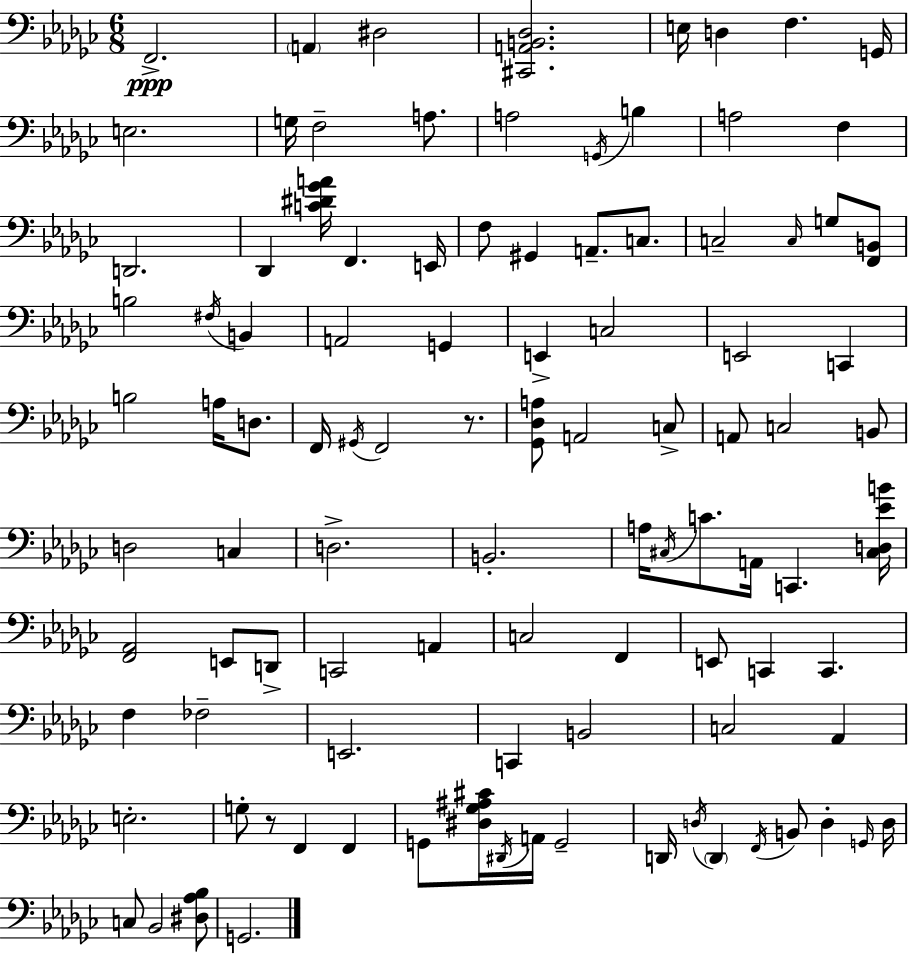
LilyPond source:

{
  \clef bass
  \numericTimeSignature
  \time 6/8
  \key ees \minor
  f,2.->\ppp | \parenthesize a,4 dis2 | <cis, a, b, des>2. | e16 d4 f4. g,16 | \break e2. | g16 f2-- a8. | a2 \acciaccatura { g,16 } b4 | a2 f4 | \break d,2. | des,4 <c' dis' ges' a'>16 f,4. e,16 | f8 gis,4 a,8.-- c8. | c2-- \grace { c16 } g8 <f, b,>8 | \break b2 \acciaccatura { fis16 } b,4 | a,2 g,4 | e,4-> c2 | e,2 c,4 | \break b2 a16 d8. | f,16 \acciaccatura { gis,16 } f,2 r8. | <ges, des a>8 a,2 c8-> | a,8 c2 b,8 | \break d2 c4 | d2.-> | b,2.-. | a16 \acciaccatura { cis16 } c'8. a,16 c,4. <cis d ees' b'>16 | \break <f, aes,>2 e,8 d,8-> | c,2 a,4 | c2 f,4 | e,8 c,4 c,4. | \break f4 fes2-- | e,2. | c,4 b,2 | c2 aes,4 | \break e2.-. | g8-. r8 f,4 f,4 | g,8 <dis ges ais cis'>16 \acciaccatura { dis,16 } a,16 g,2-- | d,16 \acciaccatura { d16 } \parenthesize d,4 \acciaccatura { f,16 } b,8 d4-. \grace { g,16 } d16 | \break c8 bes,2 <dis aes bes>8 | g,2. | \bar "|."
}